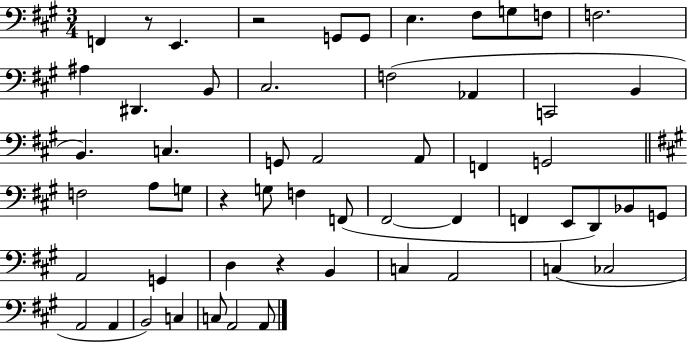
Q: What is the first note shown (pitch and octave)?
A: F2